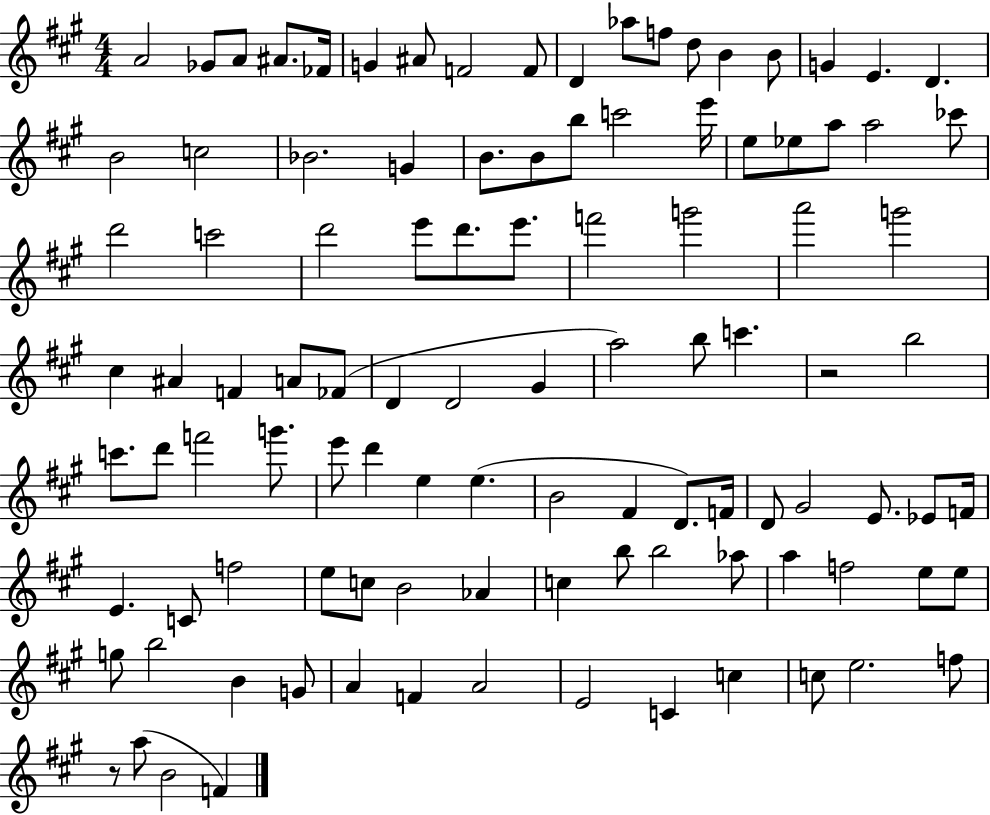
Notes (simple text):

A4/h Gb4/e A4/e A#4/e. Fb4/s G4/q A#4/e F4/h F4/e D4/q Ab5/e F5/e D5/e B4/q B4/e G4/q E4/q. D4/q. B4/h C5/h Bb4/h. G4/q B4/e. B4/e B5/e C6/h E6/s E5/e Eb5/e A5/e A5/h Cb6/e D6/h C6/h D6/h E6/e D6/e. E6/e. F6/h G6/h A6/h G6/h C#5/q A#4/q F4/q A4/e Fb4/e D4/q D4/h G#4/q A5/h B5/e C6/q. R/h B5/h C6/e. D6/e F6/h G6/e. E6/e D6/q E5/q E5/q. B4/h F#4/q D4/e. F4/s D4/e G#4/h E4/e. Eb4/e F4/s E4/q. C4/e F5/h E5/e C5/e B4/h Ab4/q C5/q B5/e B5/h Ab5/e A5/q F5/h E5/e E5/e G5/e B5/h B4/q G4/e A4/q F4/q A4/h E4/h C4/q C5/q C5/e E5/h. F5/e R/e A5/e B4/h F4/q